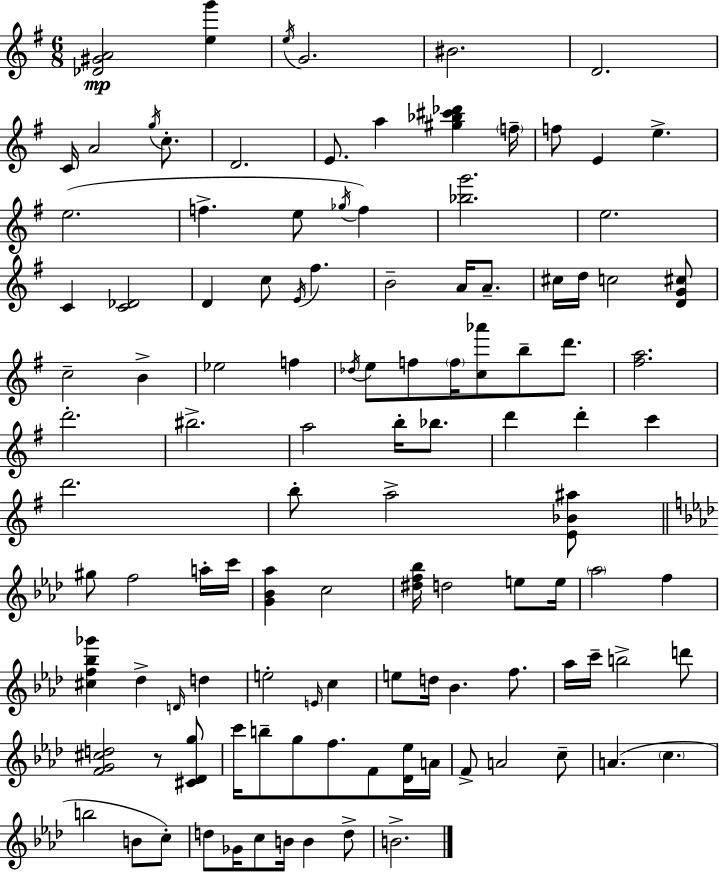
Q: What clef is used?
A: treble